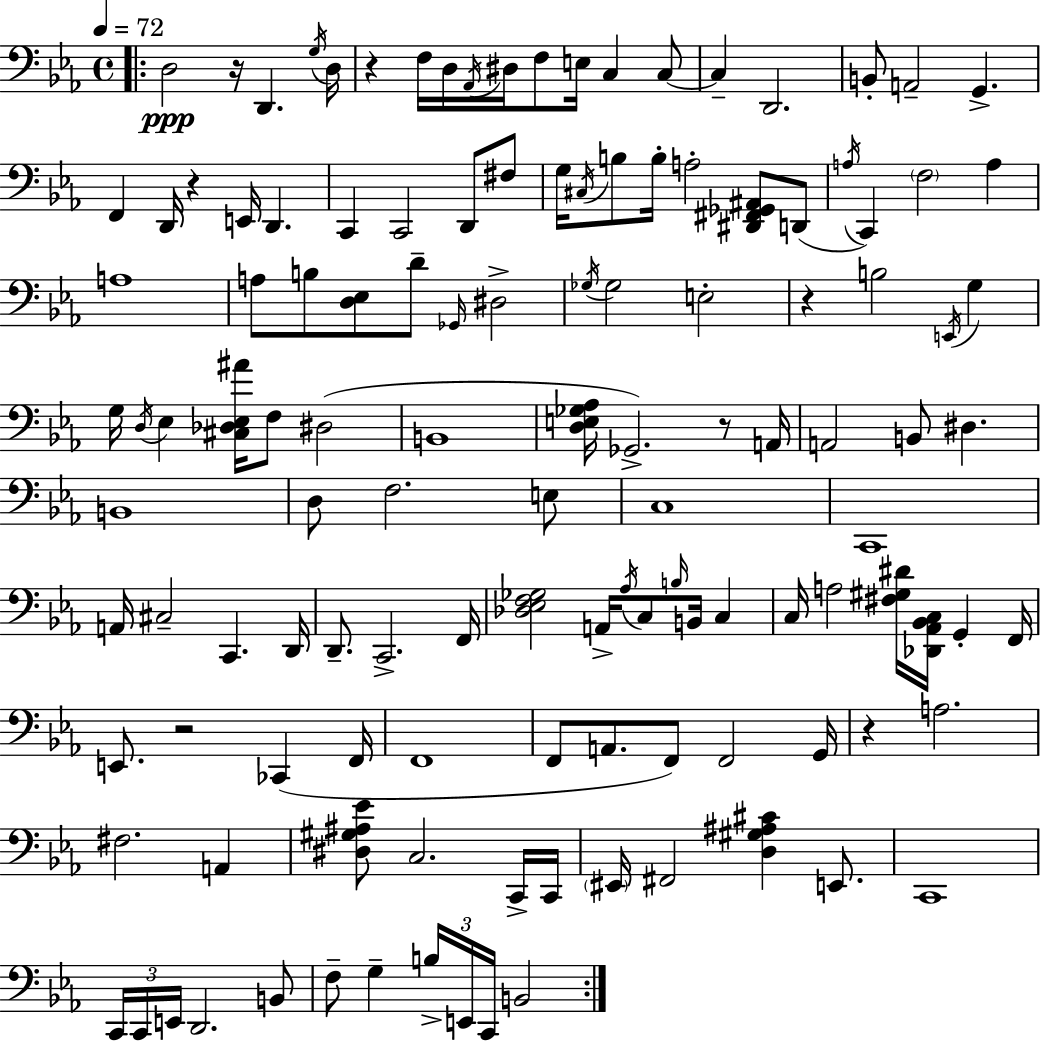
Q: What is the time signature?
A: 4/4